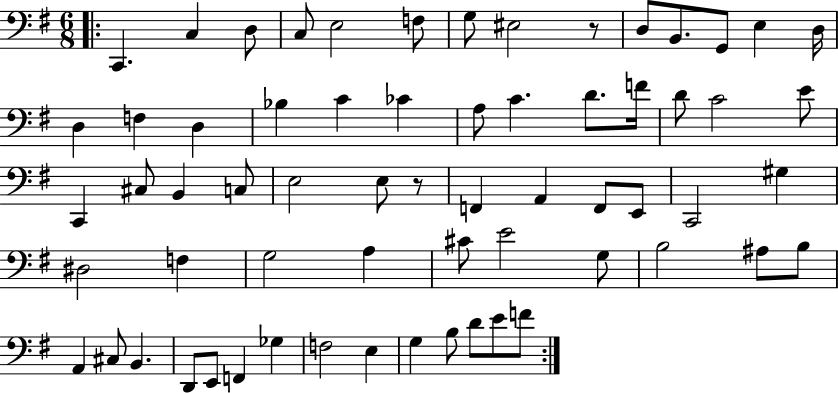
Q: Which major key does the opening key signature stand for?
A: G major